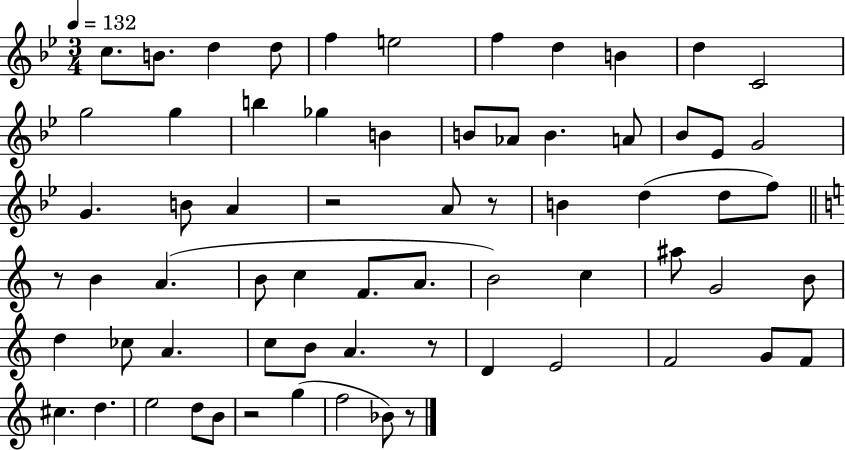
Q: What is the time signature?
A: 3/4